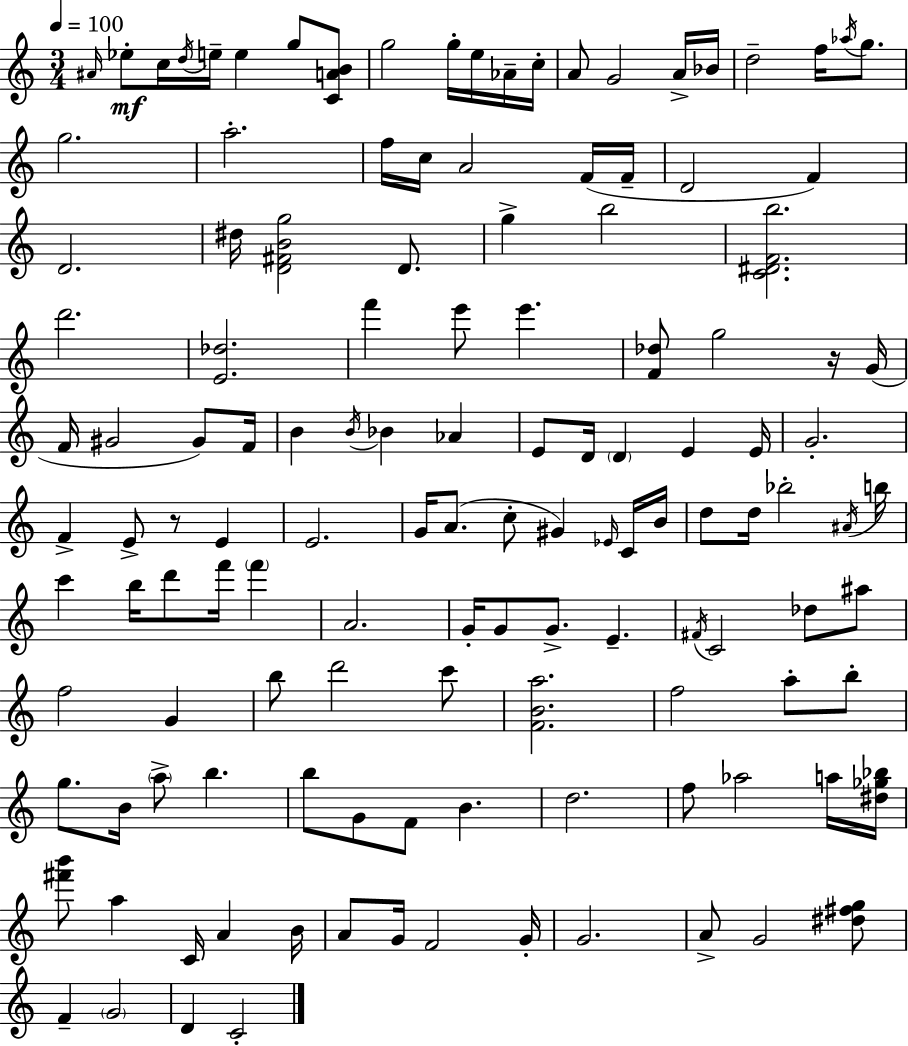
{A#4/s} Eb5/e C5/s {D5/s} E5/s E5/q G5/e [C4,A4,B4]/e G5/h G5/s E5/s Ab4/s C5/s A4/e G4/h A4/s Bb4/s D5/h F5/s {Ab5/s} G5/e. G5/h. A5/h. F5/s C5/s A4/h F4/s F4/s D4/h F4/q D4/h. D#5/s [D4,F#4,B4,G5]/h D4/e. G5/q B5/h [C4,D#4,F4,B5]/h. D6/h. [E4,Db5]/h. F6/q E6/e E6/q. [F4,Db5]/e G5/h R/s G4/s F4/s G#4/h G#4/e F4/s B4/q {B4/s} Bb4/q Ab4/q E4/e D4/s D4/q E4/q E4/s G4/h. F4/q E4/e R/e E4/q E4/h. G4/s A4/e. C5/e G#4/q {Eb4/s} C4/s B4/s D5/e D5/s Bb5/h {A#4/s} B5/s C6/q B5/s D6/e F6/s F6/q A4/h. G4/s G4/e G4/e. E4/q. {F#4/s} C4/h Db5/e A#5/e F5/h G4/q B5/e D6/h C6/e [F4,B4,A5]/h. F5/h A5/e B5/e G5/e. B4/s A5/e B5/q. B5/e G4/e F4/e B4/q. D5/h. F5/e Ab5/h A5/s [D#5,Gb5,Bb5]/s [F#6,B6]/e A5/q C4/s A4/q B4/s A4/e G4/s F4/h G4/s G4/h. A4/e G4/h [D#5,F#5,G5]/e F4/q G4/h D4/q C4/h